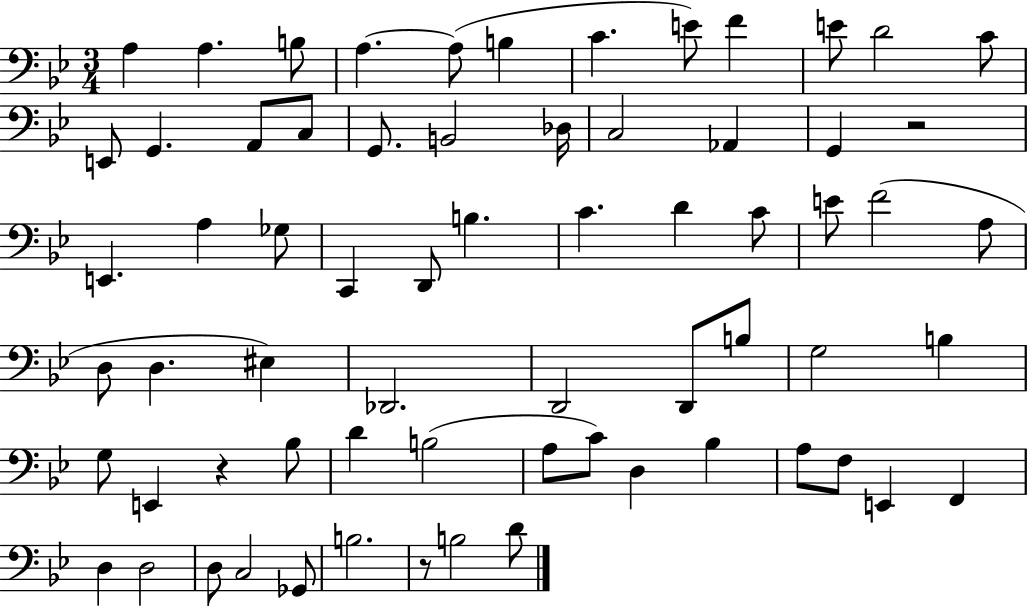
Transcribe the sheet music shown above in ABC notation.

X:1
T:
M:3/4
L:1/8
K:Bb clef=bass
A,2 A,3 =B, | A,3- (A, =B,2 | C3 =E) F2 | =E D4 C |
=E,, G,,3 A,, C, | G,,3/2 =B,,4 _D,/2 | C,4 _A,,2 | G,,2 z4 |
=E,,3 A,2 _G, | C,,2 D,, =B,3 | C3 D2 C | =E (F4 A, |
D, D,3 ^E,2) | _D,,6 | D,,4 D,, =B, | G,4 =B,2 |
G, =E,,2 z2 B, | D2 (=B,4 | A, C) D,2 B,2 | A, F, =E,,2 F,,2 |
D,2 D,4 | D, C,4 _G,, | =B,6 | z =B,4 D |]